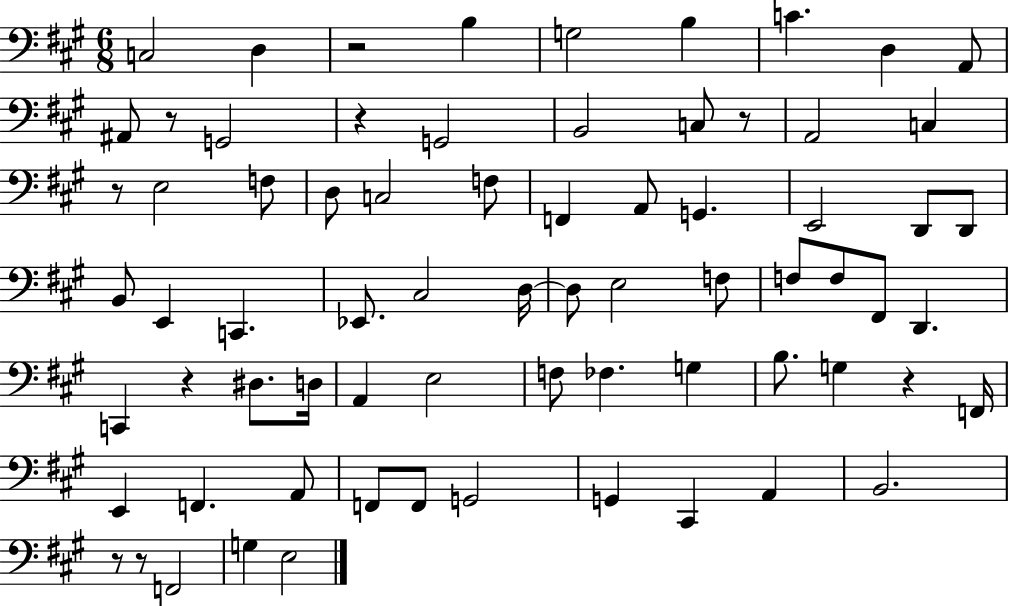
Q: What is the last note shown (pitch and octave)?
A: E3